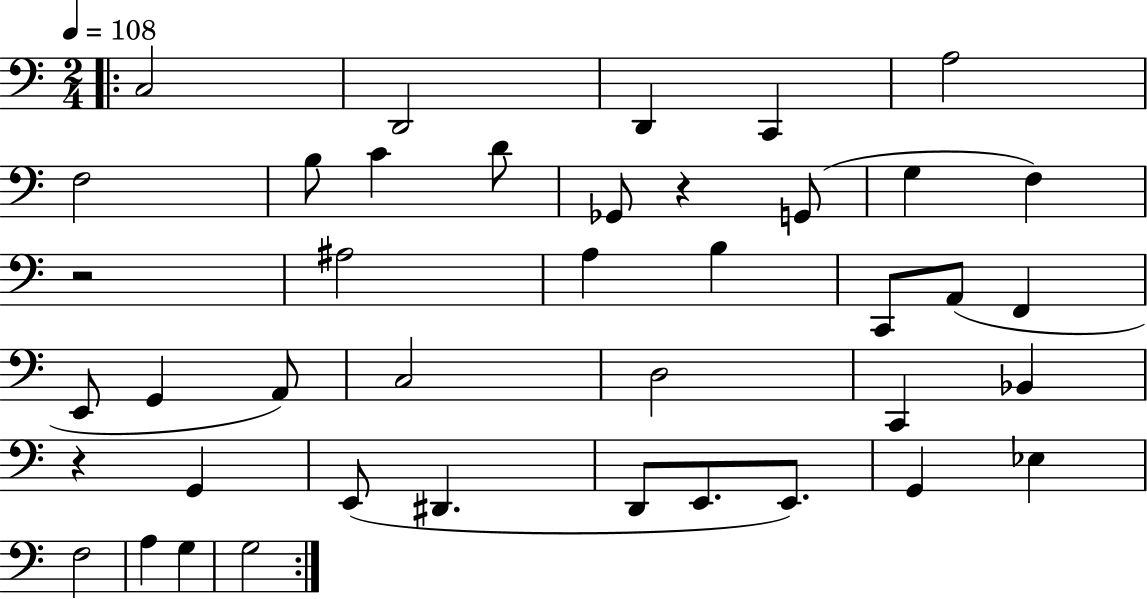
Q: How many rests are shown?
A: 3